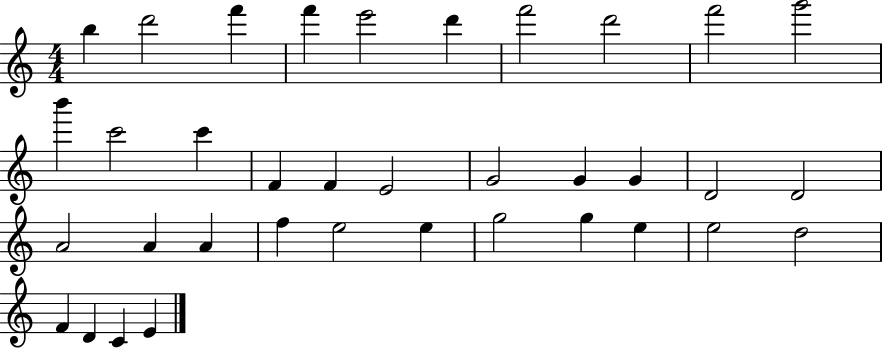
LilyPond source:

{
  \clef treble
  \numericTimeSignature
  \time 4/4
  \key c \major
  b''4 d'''2 f'''4 | f'''4 e'''2 d'''4 | f'''2 d'''2 | f'''2 g'''2 | \break b'''4 c'''2 c'''4 | f'4 f'4 e'2 | g'2 g'4 g'4 | d'2 d'2 | \break a'2 a'4 a'4 | f''4 e''2 e''4 | g''2 g''4 e''4 | e''2 d''2 | \break f'4 d'4 c'4 e'4 | \bar "|."
}